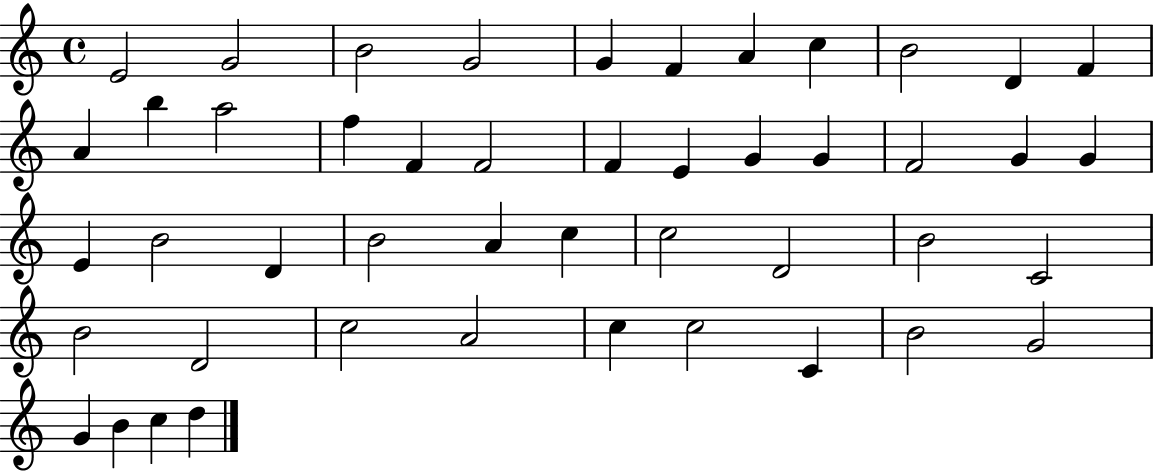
{
  \clef treble
  \time 4/4
  \defaultTimeSignature
  \key c \major
  e'2 g'2 | b'2 g'2 | g'4 f'4 a'4 c''4 | b'2 d'4 f'4 | \break a'4 b''4 a''2 | f''4 f'4 f'2 | f'4 e'4 g'4 g'4 | f'2 g'4 g'4 | \break e'4 b'2 d'4 | b'2 a'4 c''4 | c''2 d'2 | b'2 c'2 | \break b'2 d'2 | c''2 a'2 | c''4 c''2 c'4 | b'2 g'2 | \break g'4 b'4 c''4 d''4 | \bar "|."
}